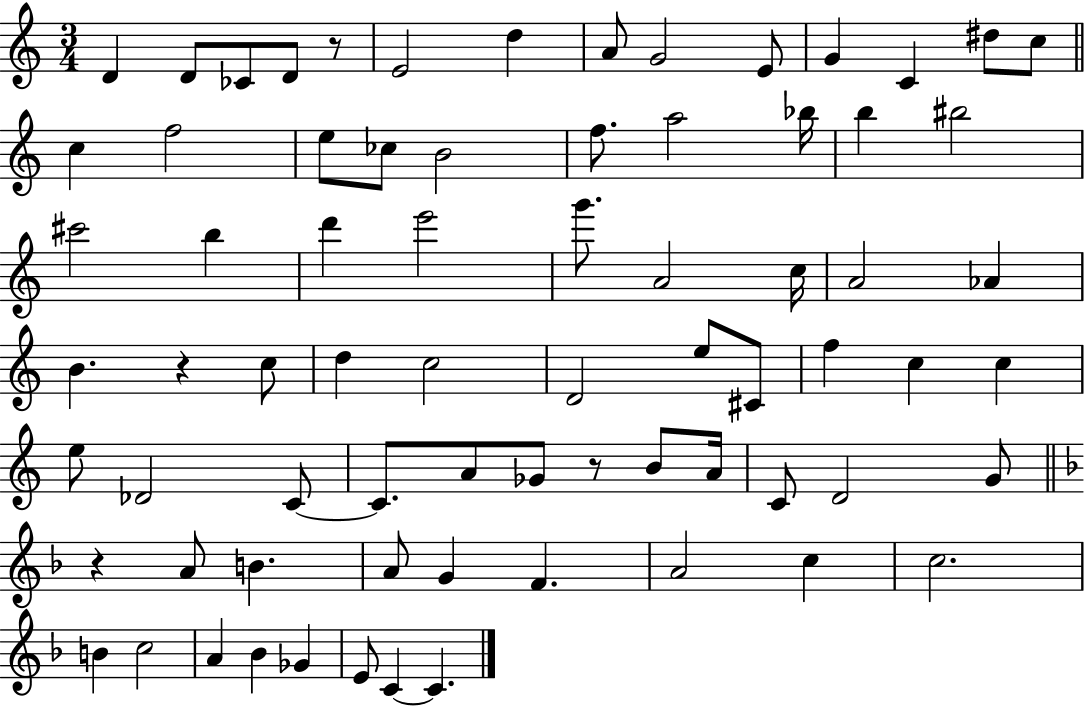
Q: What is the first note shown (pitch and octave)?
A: D4